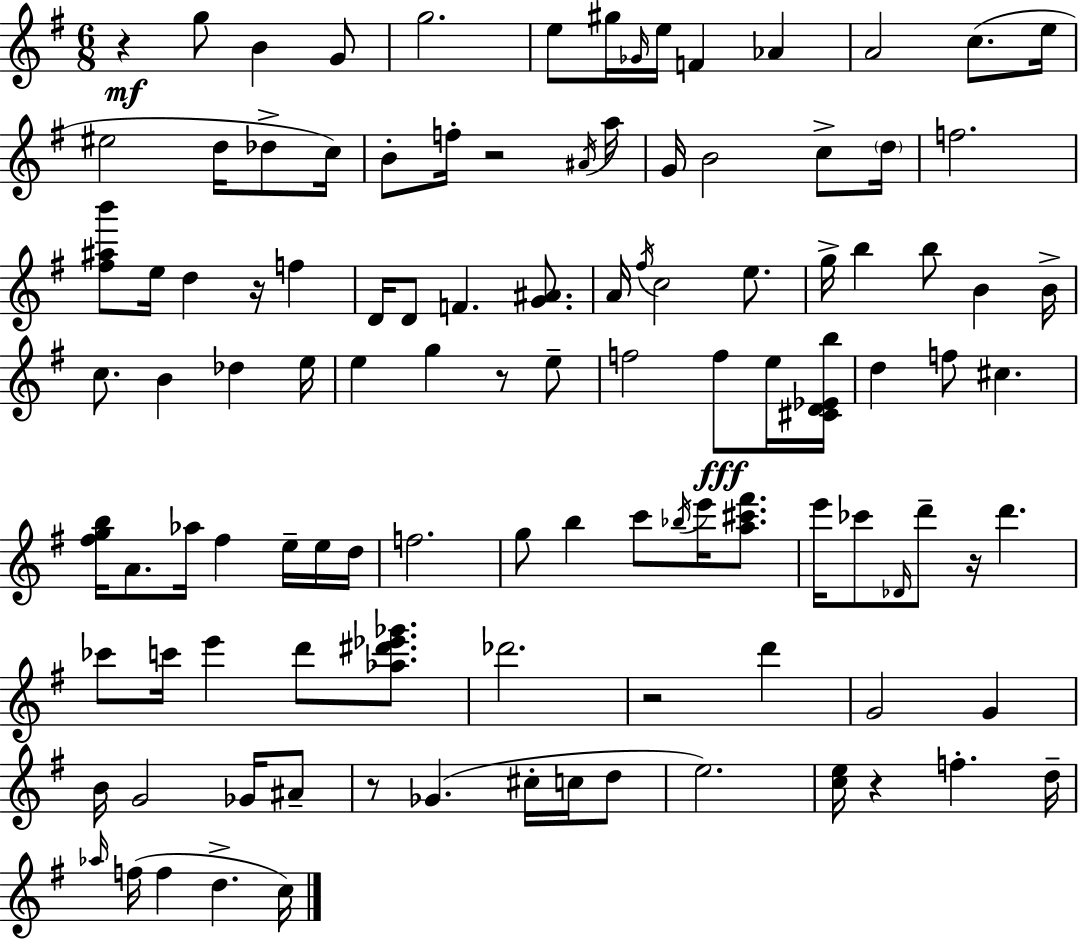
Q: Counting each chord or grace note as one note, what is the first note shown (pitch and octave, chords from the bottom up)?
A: G5